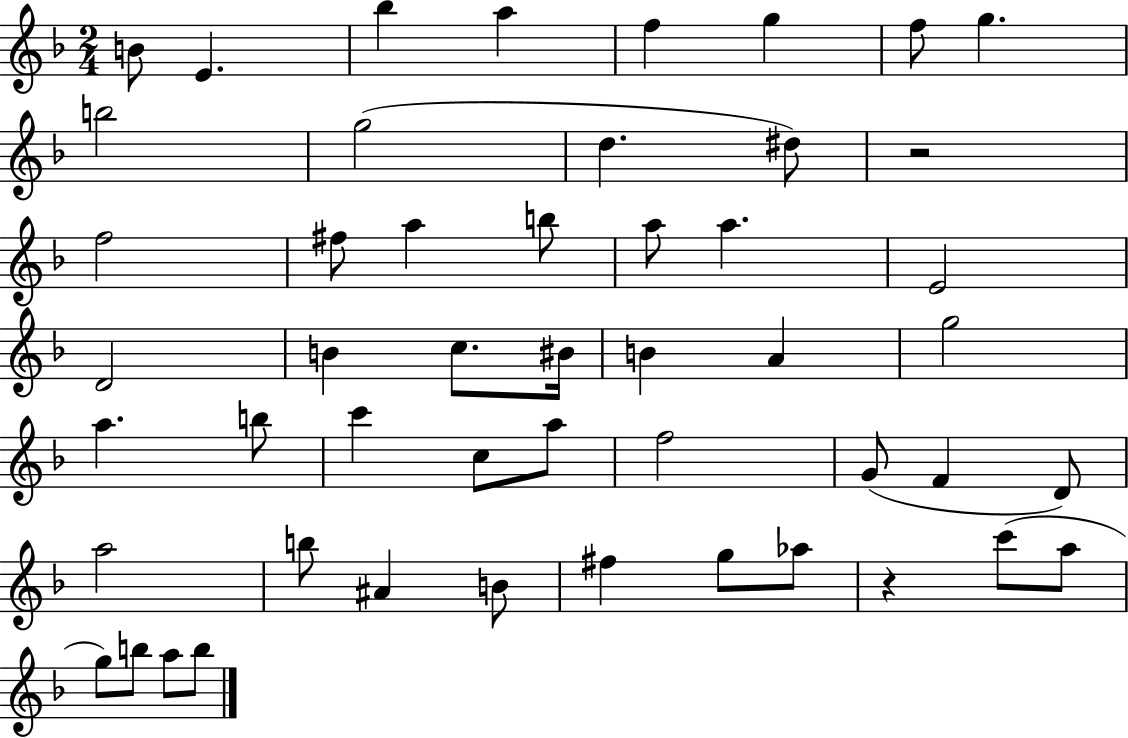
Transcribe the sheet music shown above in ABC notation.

X:1
T:
M:2/4
L:1/8
K:F
=B E3 | b2 a2 | f2 g2 | f g3 |
=b4 | (g4 | d3 ^d) | z4 |
f4 | ^f a2 =b | a a3 | E4 |
D4 | =B2 c3/2 ^B/2 | =B2 A2 | g4 |
a3 =b | c'2 c a | f4 | (G F2 D) |
a4 | =b ^A2 =B | ^f2 g _a | z2 (c' a |
g) =b a =b |]